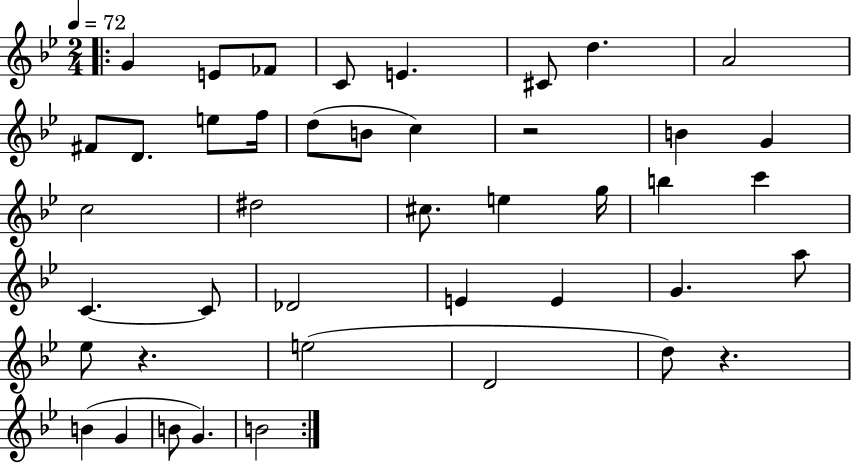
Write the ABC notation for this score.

X:1
T:
M:2/4
L:1/8
Q:1/4=72
K:Bb
|: G2 =E _F | C =E3 | ^C d3 | A4 |
^F D3/2 =e =f/2 | (d =B c2) | z4 | =B2 G2 |
c4 | ^d4 | ^c3/2 =e2 g/2 | =b2 c'2 |
C3- C | _D4 | =E2 =E2 | G3 a |
e z3 | (=e4 | D4 | d) z3 |
(=B2 G2 | =B G3) | =B4 :|